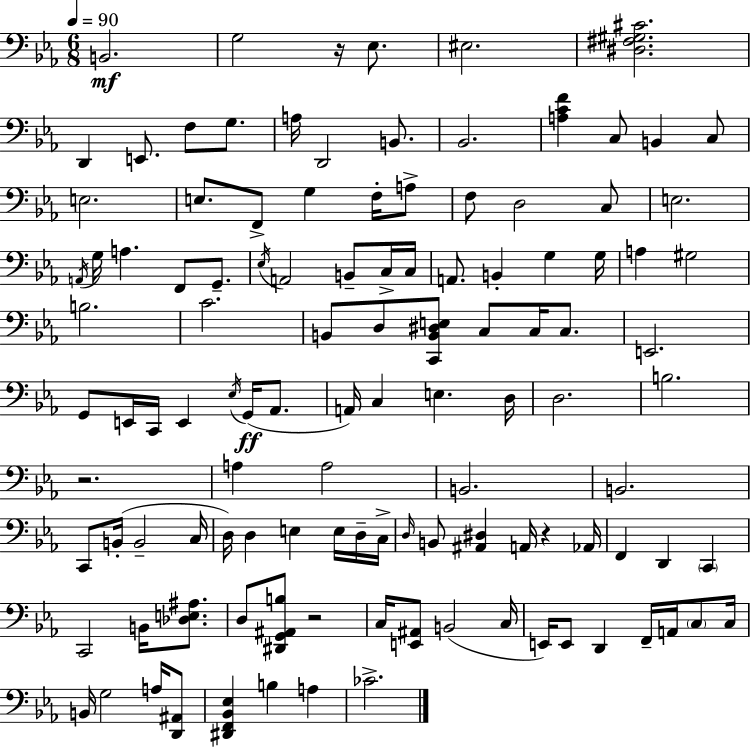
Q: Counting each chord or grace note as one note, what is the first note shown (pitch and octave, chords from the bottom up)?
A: B2